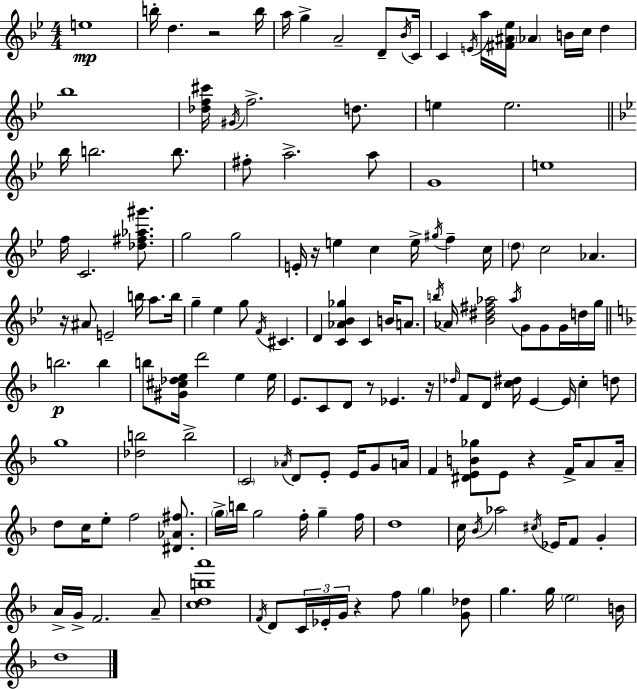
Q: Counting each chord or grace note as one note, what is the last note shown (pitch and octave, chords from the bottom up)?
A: D5